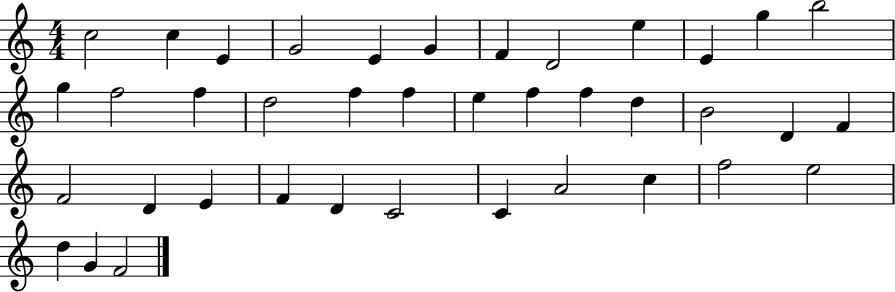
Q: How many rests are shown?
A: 0